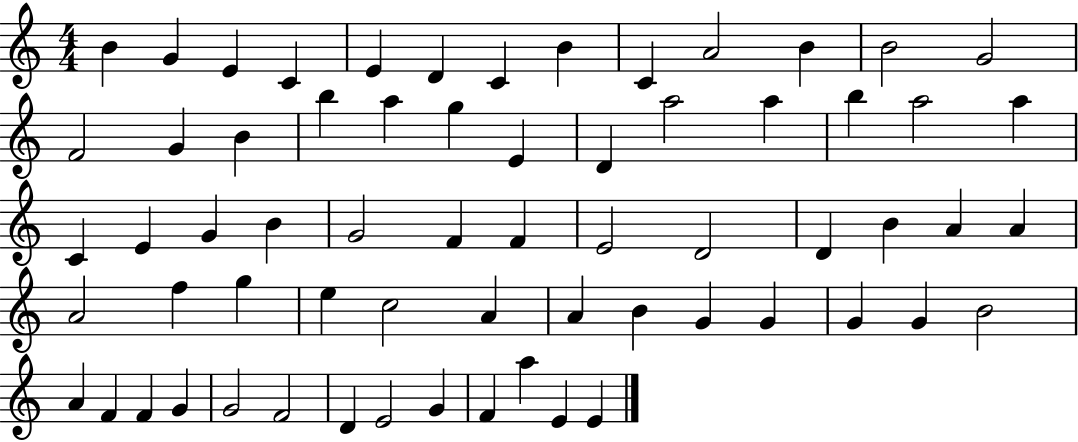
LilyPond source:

{
  \clef treble
  \numericTimeSignature
  \time 4/4
  \key c \major
  b'4 g'4 e'4 c'4 | e'4 d'4 c'4 b'4 | c'4 a'2 b'4 | b'2 g'2 | \break f'2 g'4 b'4 | b''4 a''4 g''4 e'4 | d'4 a''2 a''4 | b''4 a''2 a''4 | \break c'4 e'4 g'4 b'4 | g'2 f'4 f'4 | e'2 d'2 | d'4 b'4 a'4 a'4 | \break a'2 f''4 g''4 | e''4 c''2 a'4 | a'4 b'4 g'4 g'4 | g'4 g'4 b'2 | \break a'4 f'4 f'4 g'4 | g'2 f'2 | d'4 e'2 g'4 | f'4 a''4 e'4 e'4 | \break \bar "|."
}